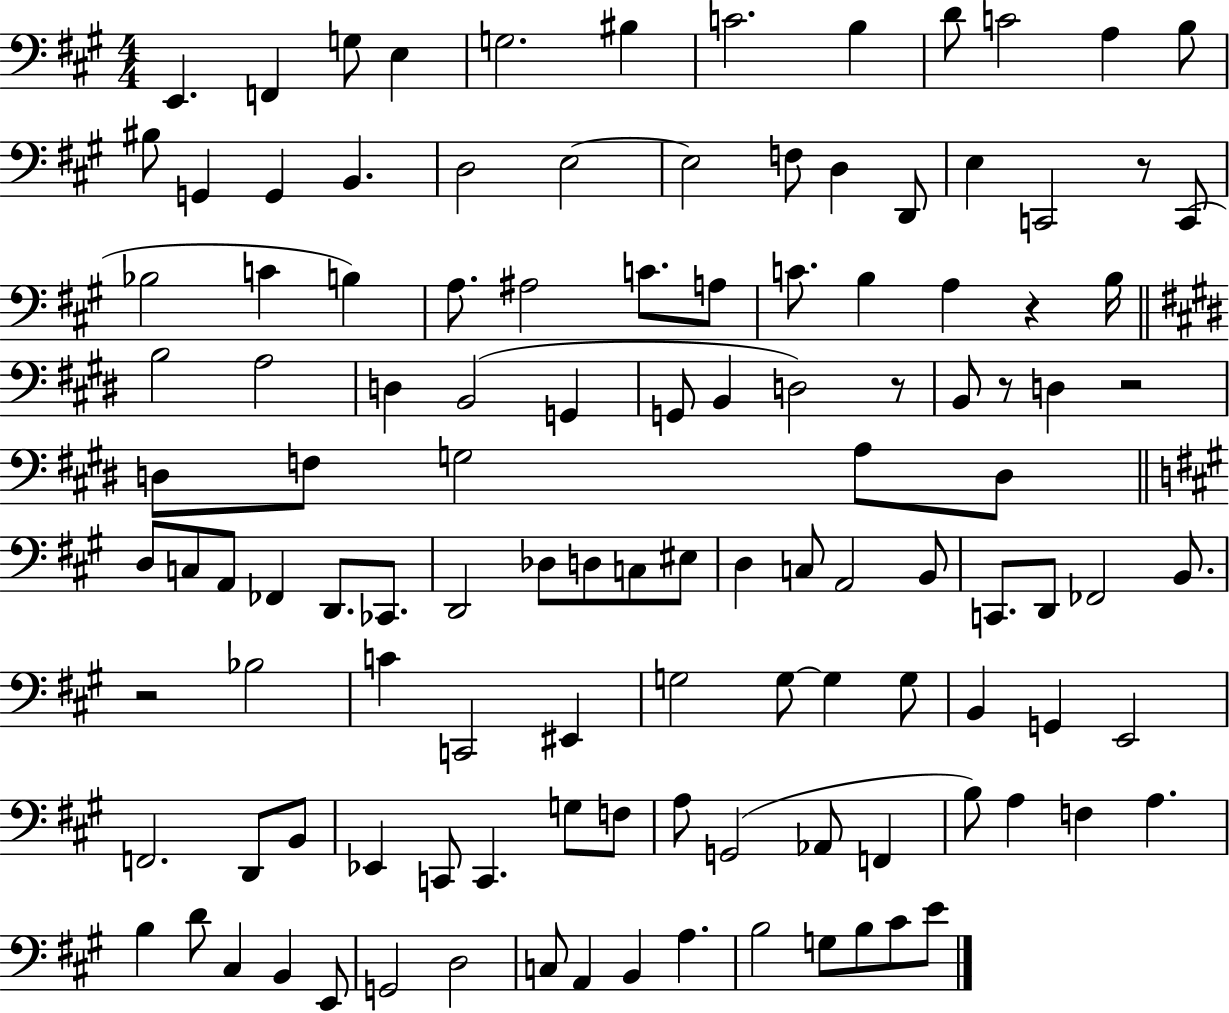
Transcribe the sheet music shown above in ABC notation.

X:1
T:
M:4/4
L:1/8
K:A clef=bass
E,,3 =F,,2 =G, E,2 | =G,6 ^B,2 | =C6 B,2 | D =C4 A,2 B, |
^B, =G,,2 =G,,2 =B,,3 | D,4 E,4- | E,4 =F, D,2 D,, | E,2 =C,,4 z (=C,, |
_B,4 =C2 =B,2) | A,3/2 ^A,4 =C3/2 =A, | =C3/2 B,2 A,2 z2 B,/2 ||
K:E clef=bass
B,4 A,4 | =D,2 (B,,4 =G,,2 | =G,, B,,2 =D,4) z | B,, z =D,2 z4 |
=D, =F, =G,4 A, =D, ||
K:A clef=bass
D, =C, A,, _F,,2 D,,3/2 _C,,3/2 | D,,4 _D, =D, =C, ^E, | D,2 =C, A,,4 B,, | =C,,3/2 D,, _F,,4 B,,3/2 |
z4 _B,4 | =C2 =C,,4 ^E,,2 | =G,4 =G,- =G,2 =G, | B,,2 =G,,2 E,,4 |
=F,,6 D,, B,, | _E,,2 =C,, =C,,3 =G, =F, | A, (=G,,4 _A,, =F,,2 | B,) A,2 =F,2 A,3 |
B,2 D C,2 B,,2 E,, | =G,,4 D,4 | =C, A,,2 B,,2 A,3 | B,4 =G, B, C E |]